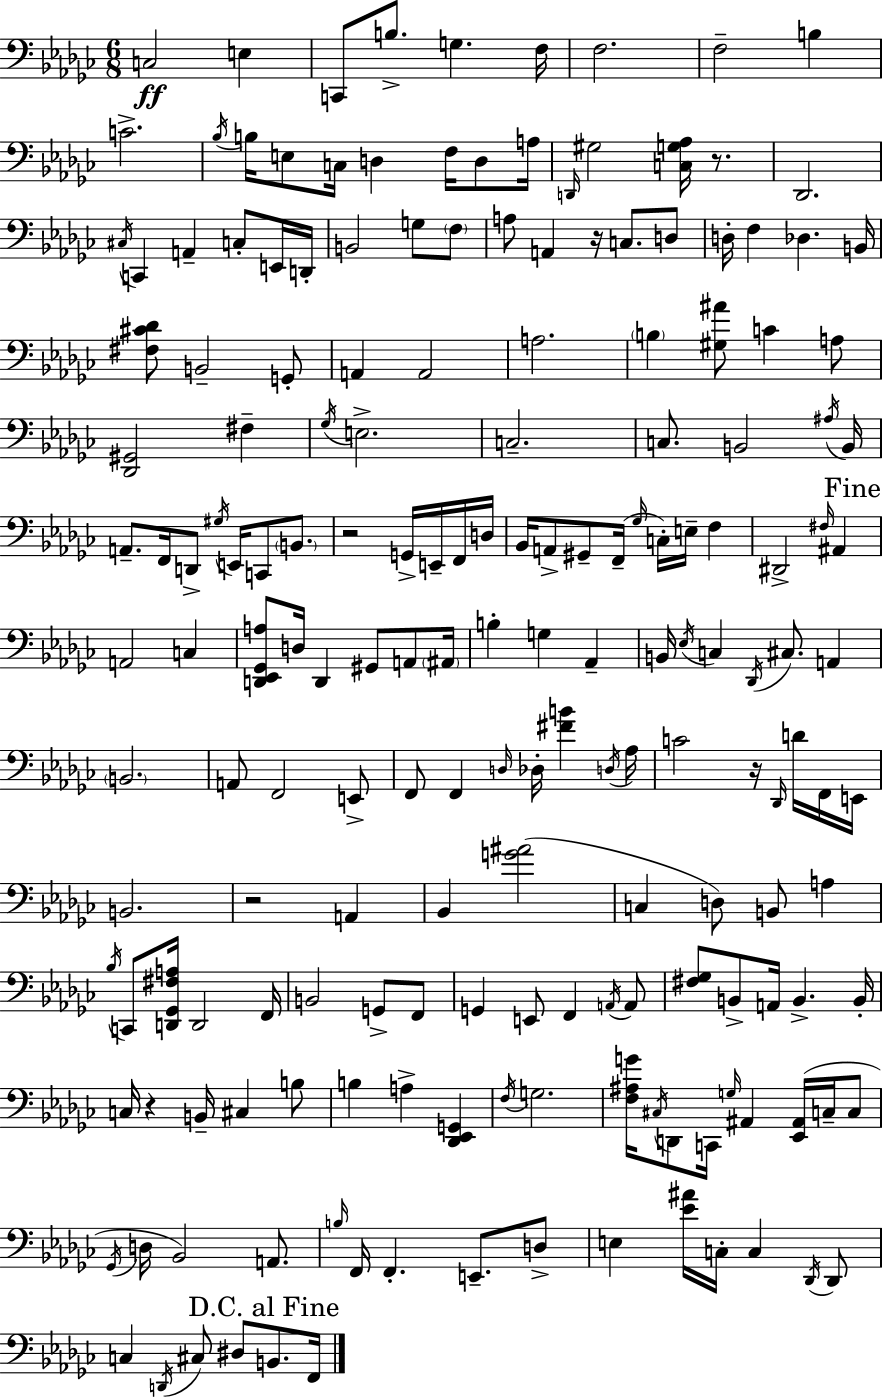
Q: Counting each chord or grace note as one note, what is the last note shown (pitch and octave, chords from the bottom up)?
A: F2